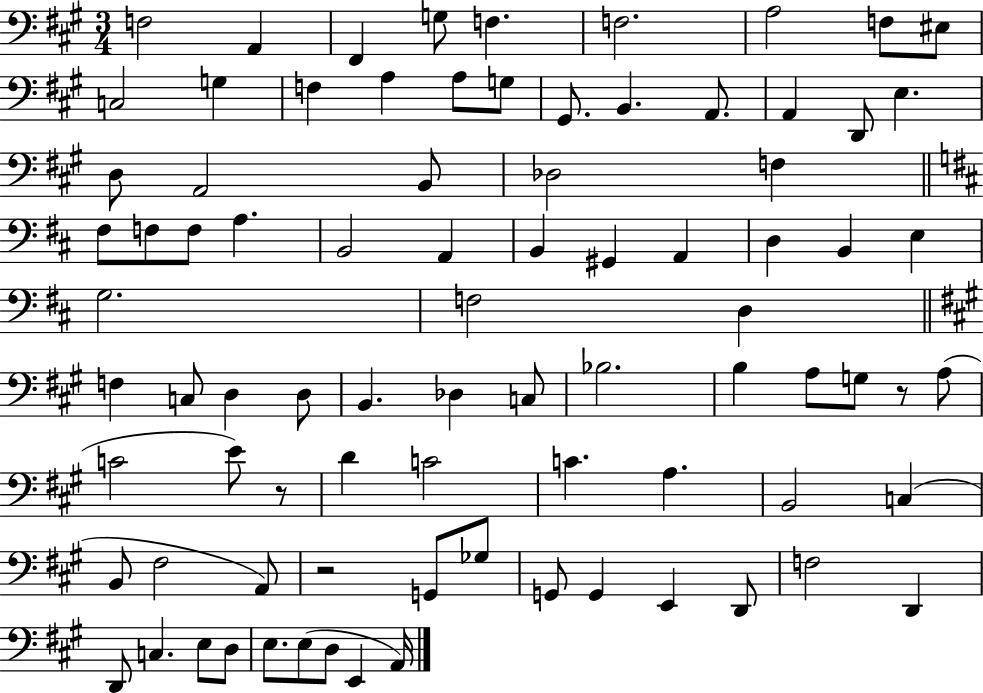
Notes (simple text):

F3/h A2/q F#2/q G3/e F3/q. F3/h. A3/h F3/e E#3/e C3/h G3/q F3/q A3/q A3/e G3/e G#2/e. B2/q. A2/e. A2/q D2/e E3/q. D3/e A2/h B2/e Db3/h F3/q F#3/e F3/e F3/e A3/q. B2/h A2/q B2/q G#2/q A2/q D3/q B2/q E3/q G3/h. F3/h D3/q F3/q C3/e D3/q D3/e B2/q. Db3/q C3/e Bb3/h. B3/q A3/e G3/e R/e A3/e C4/h E4/e R/e D4/q C4/h C4/q. A3/q. B2/h C3/q B2/e F#3/h A2/e R/h G2/e Gb3/e G2/e G2/q E2/q D2/e F3/h D2/q D2/e C3/q. E3/e D3/e E3/e. E3/e D3/e E2/q A2/s